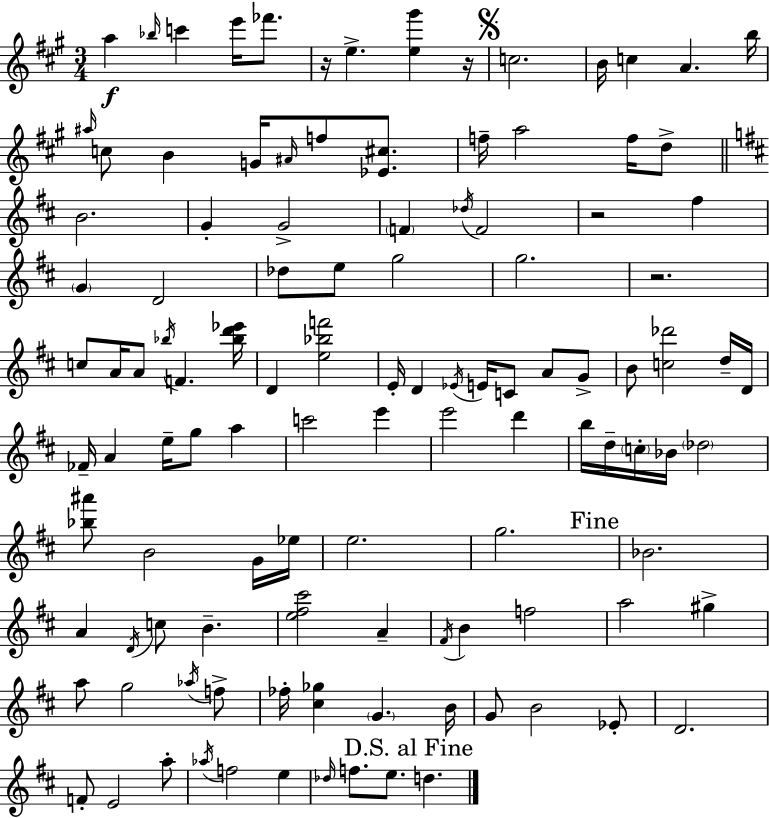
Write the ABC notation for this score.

X:1
T:
M:3/4
L:1/8
K:A
!f!a2 {_b/2} =c'2 e'/2 _f'3/2 | z/2 !accent!e3 [eg']2 z/2 !segno!| =c6 | B/2 =c2 A3 b/2 |
{^a/2} =c B2 =G/2 {^A/2} =f [_E^c]3/2 | !tenuto!=f/2 a4 =f/2 !accent!d ||
K:D
B6 | .G2 !accent!G4 | =F2 {/_d/2} =F4 | z4 f2 |
G2 D4 | _d e g4 | g6 | z6 |
=c A/2 A {/_b/2} =F3 [_bd'_e']/2 | D2 [e_b=f']4 | .E/2 D2 {/_E/2} =E/2 =C A !accent!G | B [=c_d']4 !tenuto!=d/2 =D/2 |
!tenuto!_F/2 A2 !tenuto!e/2 g a2 | =c'4 e'2 | e'4 d'2 | b/2 !tenuto!d/2 .=c/2 _B/2 _d4 |
[_b^a'] =B4 G/2 _e/2 | e6 | g6 "^Fine"| _B6 |
A2 {/D/2} =c !tenuto!B3 | [efc']4 !tenuto!A2 | {/F/2} B2 =f4 | a4 !accent!^g2 |
a g4 {/_a/2} !accent!=f | ._f/2 [c_g]2 =G3 B/2 | G B4 ._E | D6 |
.=F E4 .a | {/_a/2} =f4 e2 | {_d/2} =f3/2 e3/2 =d3 "^D.S. al Fine"|]